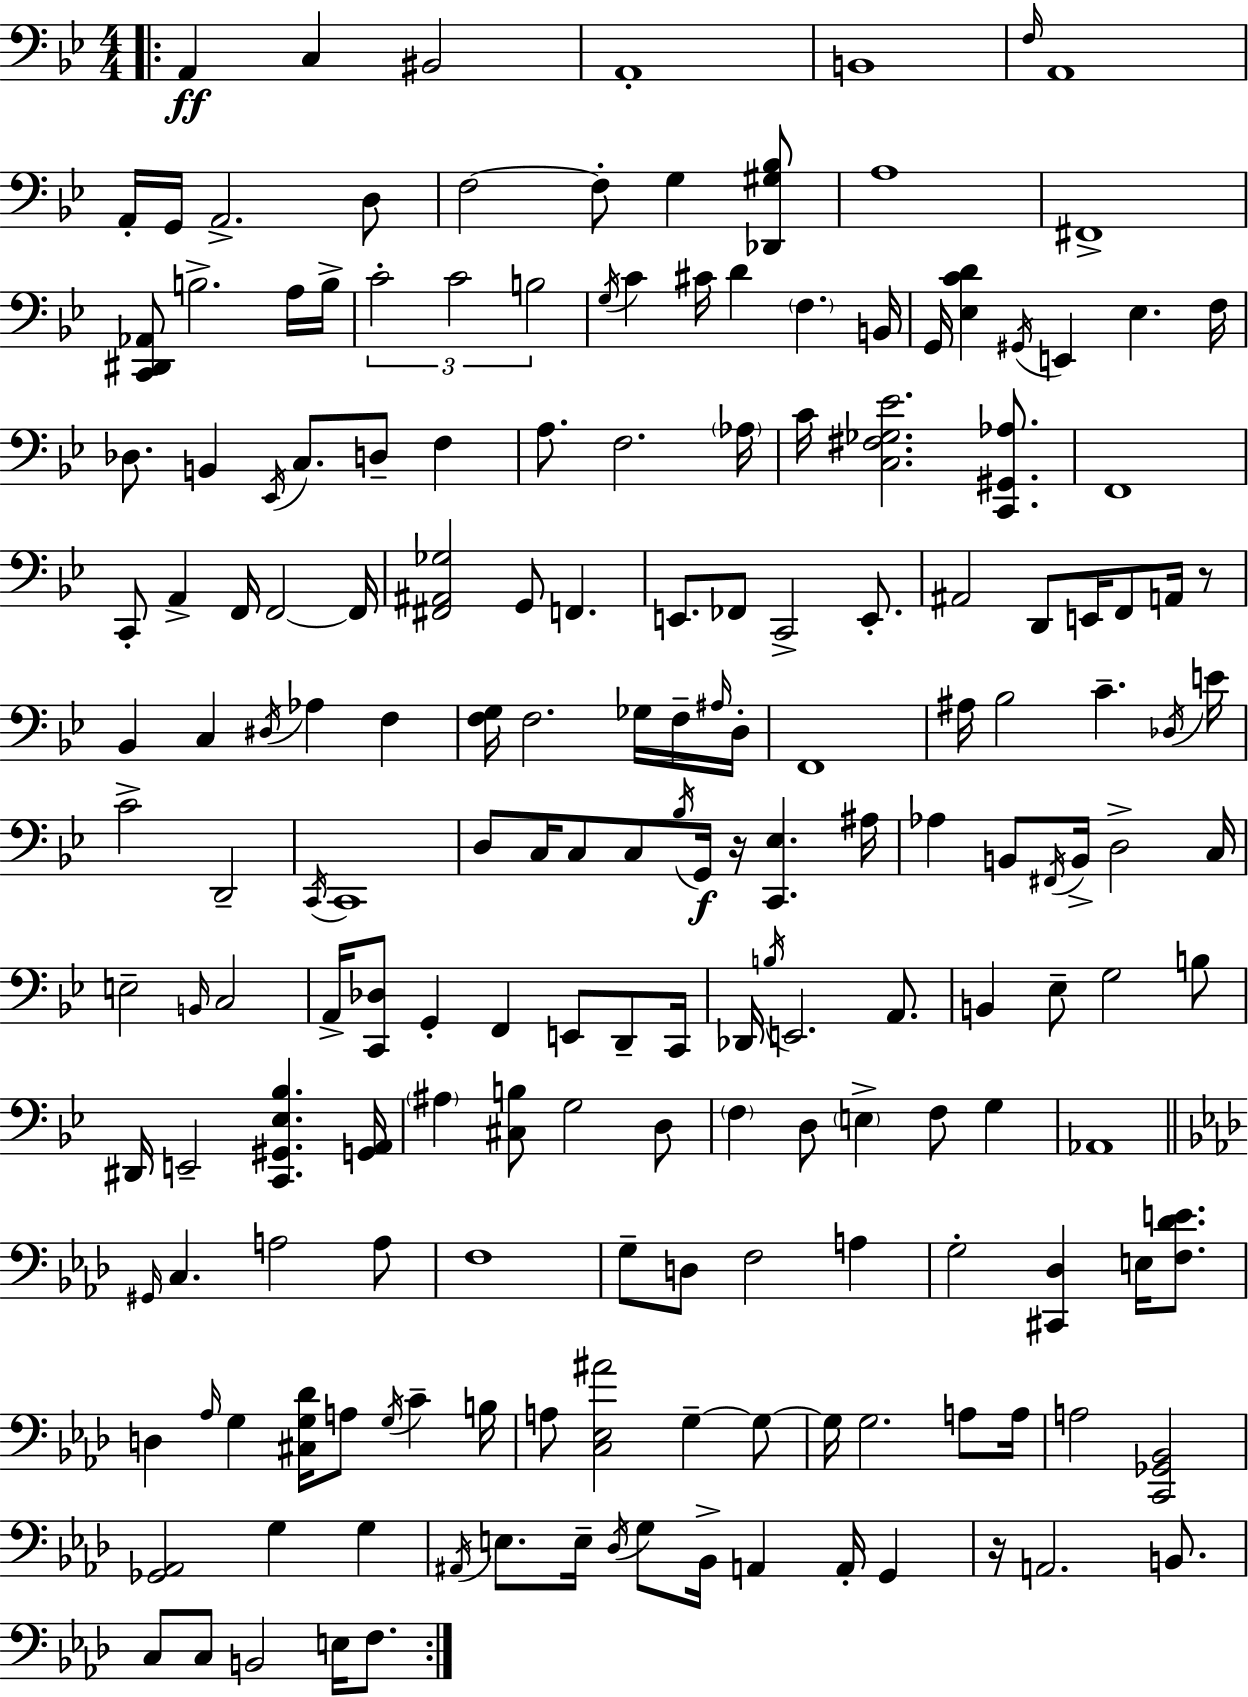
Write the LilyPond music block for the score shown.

{
  \clef bass
  \numericTimeSignature
  \time 4/4
  \key bes \major
  \repeat volta 2 { \bar ".|:" a,4\ff c4 bis,2 | a,1-. | b,1 | \grace { f16 } a,1 | \break a,16-. g,16 a,2.-> d8 | f2~ f8-. g4 <des, gis bes>8 | a1 | fis,1-> | \break <c, dis, aes,>8 b2.-> a16 b16-> | \tuplet 3/2 { c'2-. c'2 b2 } | \acciaccatura { g16 } c'4 cis'16 d'4 \parenthesize f4. b,16 | g,16 <ees c' d'>4 \acciaccatura { gis,16 } e,4 ees4. f16 | \break des8. b,4 \acciaccatura { ees,16 } c8. d8-- f4 | a8. f2. \parenthesize aes16 | c'16 <c fis ges ees'>2. <c, gis, aes>8. | f,1 | \break c,8-. a,4-> f,16 f,2~ f,16 | <fis, ais, ges>2 g,8 f,4. | e,8. fes,8 c,2-> e,8.-. | ais,2 d,8 e,16 f,8 a,16 r8 | \break bes,4 c4 \acciaccatura { dis16 } aes4 f4 | <f g>16 f2. ges16 f16-- \grace { ais16 } d16-. | f,1 | ais16 bes2 c'4.-- \acciaccatura { des16 } e'16 | \break c'2-> d,2-- | \acciaccatura { c,16 } c,1 | d8 c16 c8 c8 \acciaccatura { bes16 } g,16\f r16 <c, ees>4. ais16 | aes4 b,8 \acciaccatura { fis,16 } b,16-> d2-> c16 | \break e2-- \grace { b,16 } c2 | a,16-> <c, des>8 g,4-. f,4 e,8 d,8-- c,16 | des,16 \acciaccatura { b16 } e,2. a,8. | b,4 ees8-- g2 b8 | \break dis,16 e,2-- <c, gis, ees bes>4. <g, a,>16 | \parenthesize ais4 <cis b>8 g2 d8 | \parenthesize f4 d8 \parenthesize e4-> f8 g4 | aes,1 | \break \bar "||" \break \key aes \major \grace { gis,16 } c4. a2 a8 | f1 | g8-- d8 f2 a4 | g2-. <cis, des>4 e16 <f des' e'>8. | \break d4 \grace { aes16 } g4 <cis g des'>16 a8 \acciaccatura { g16 } c'4-- b16 | a8 <c ees ais'>2 g4--~ g8~ | g16 g2. a8 a16 | a2 <c, ges, bes,>2 | \break <ges, aes,>2 g4 g4 | \acciaccatura { ais,16 } e8. e16-- \acciaccatura { des16 } g8 bes,16-> a,4 a,16-. g,4 | r16 a,2. b,8. | c8 c8 b,2 e16 f8. | \break }
}